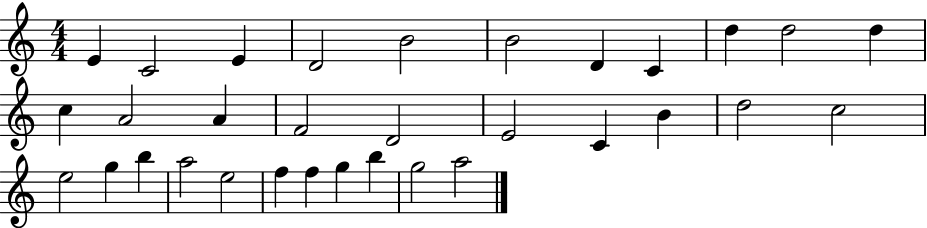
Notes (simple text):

E4/q C4/h E4/q D4/h B4/h B4/h D4/q C4/q D5/q D5/h D5/q C5/q A4/h A4/q F4/h D4/h E4/h C4/q B4/q D5/h C5/h E5/h G5/q B5/q A5/h E5/h F5/q F5/q G5/q B5/q G5/h A5/h